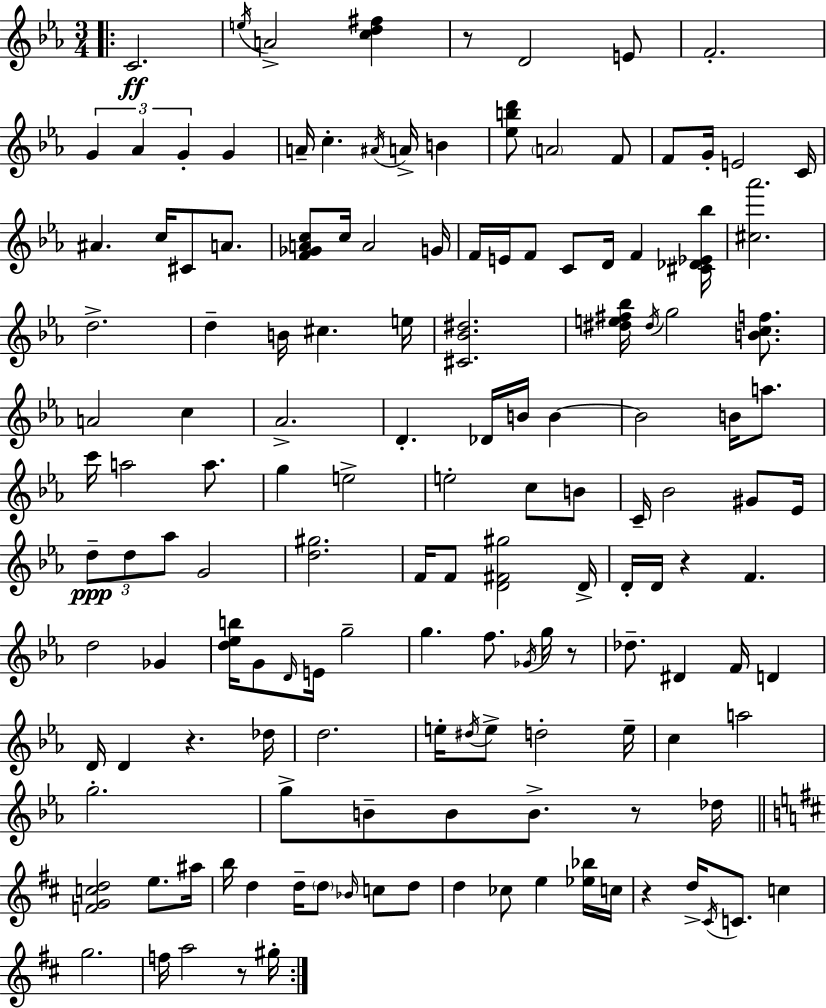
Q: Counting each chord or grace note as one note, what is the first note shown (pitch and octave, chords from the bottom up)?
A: C4